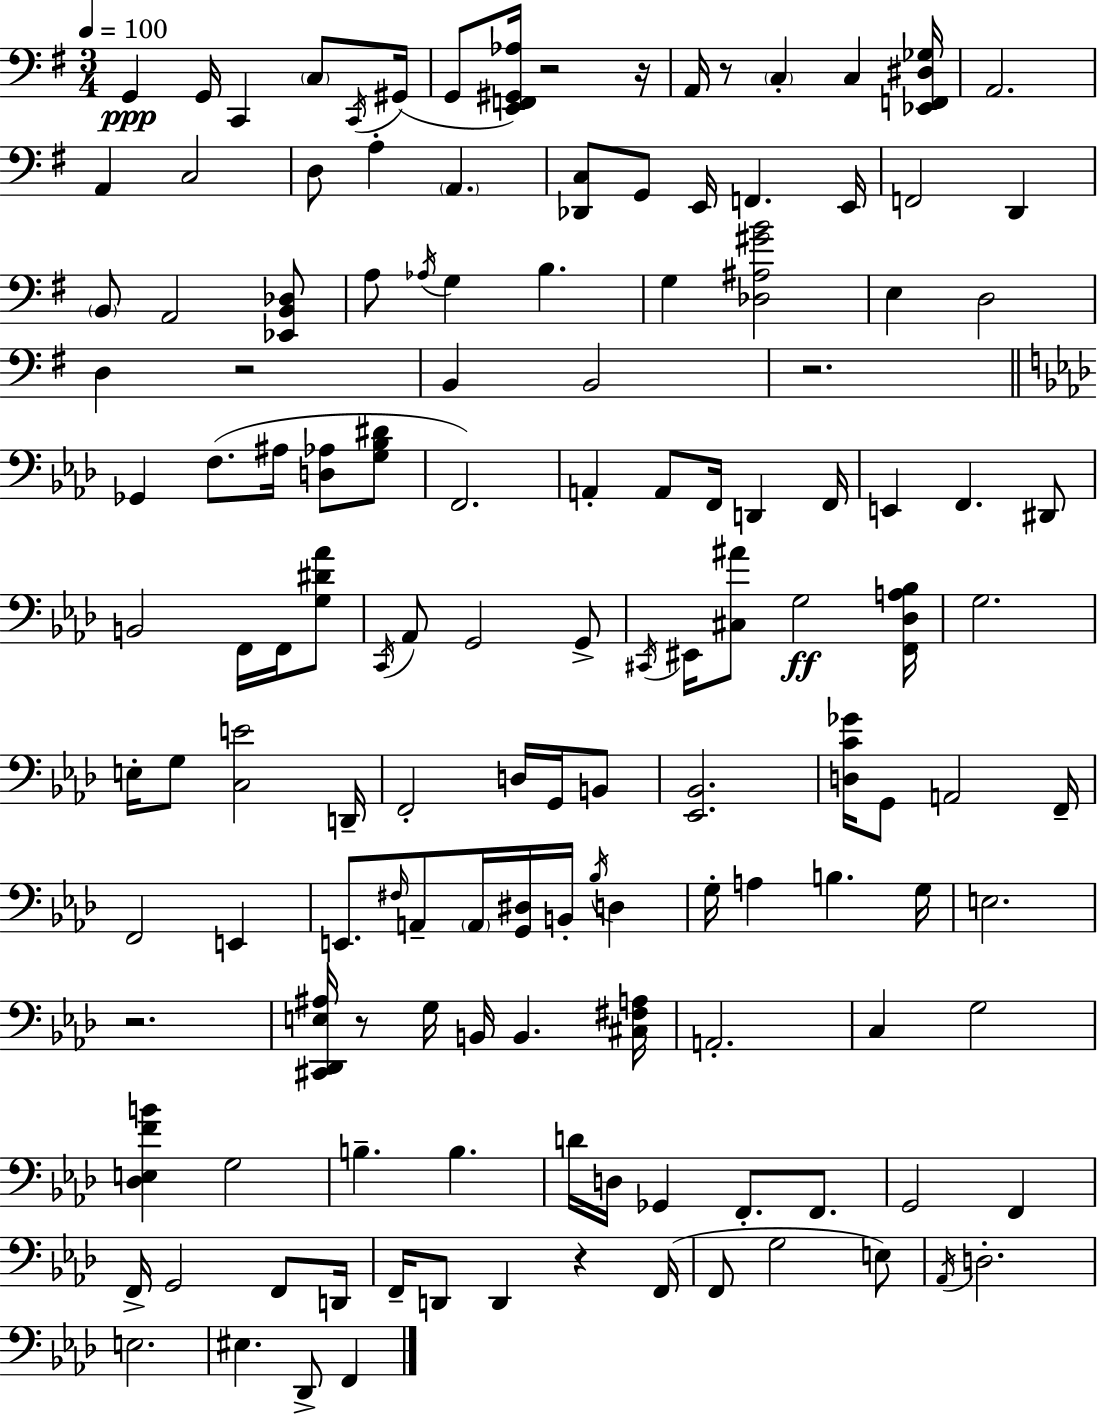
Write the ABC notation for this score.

X:1
T:
M:3/4
L:1/8
Q:1/4=100
K:Em clef=bass
!ppp!G,,2 G,,/2 C,,2 C, {/C,,/2} (^G,,/2 | G,, [E,,=F,,^G,,_A,]/2) z4 z/2 | A,,/2 z .C,2 C,2 [_E,,=F,,^D,_G,]/2 | A,,6 |
A,,2 C,4 | D, .A,2 A,,3 | [_D,,C,] G,, E,,/2 =F,,3 E,,/2 | =F,,4 D,,2 |
B,, A,,4 [_E,,B,,_D,] | A, {/_A,/2} G,2 B,3 | G,2 [_D,^A,^GB]4 | E,2 D,4 |
D,2 z4 | B,,2 B,,4 | z6 ||
K:Ab clef=bass
_G,,2 (F,3/2 ^A,/2 [=D,_A,] [=G,B,^D] | F,,6) | .=A,,2 =A,, F,,/2 =D,,2 F,,/2 | =E,,2 F,,3 ^D,, |
=B,,4 F,,/2 F,,/2 [G,^DA] | {/C,,/2} A,, G,,4 !accent!G,, | {/^C,,/2} ^E,,/2 [^C,^A] !ff!G,4 [F,,D,=A,B,]/2 | G,6 |
.=E,/2 G, [C,=E]4 !tenuto!=D,,/2 | .F,,4 =D,/2 G,,/2 =B,, | [E,,B,,]6 | [=D,C_G]/2 =G,, =A,,4 !tenuto!F,,/2 |
F,,4 =E,,2 | =E,,3/2 {^F,/2} !tenuto!=A,, =A,,/2 [G,,^D,]/2 .=B,,/2 {/_B,/2} =D,2 | .G,/2 =A,2 =B,3 G,/2 | =E,6 |
z6 | [^C,,D,,=E,^A,]/2 z G,/2 =B,,/2 =B,,3 [^C,^F,=A,]/2 | .=A,,6 | C,2 G,4 |
[D,=E,F=B]2 G,4 | !tenuto!=B,3 =B,3 | =D/2 =D,/2 _G,,2 .F,,3/2 F,,3/2 | G,,4 F,,2 |
!accent!F,,/2 G,,4 F,, =D,,/2 | !tenuto!F,,/2 =D,, =D,,2 z2 (F,,/2 | F,, G,4 =E,) | {/A,,/2} .=D,6 |
=E,6 | ^E,3 !accent!D,, F,,2 |]